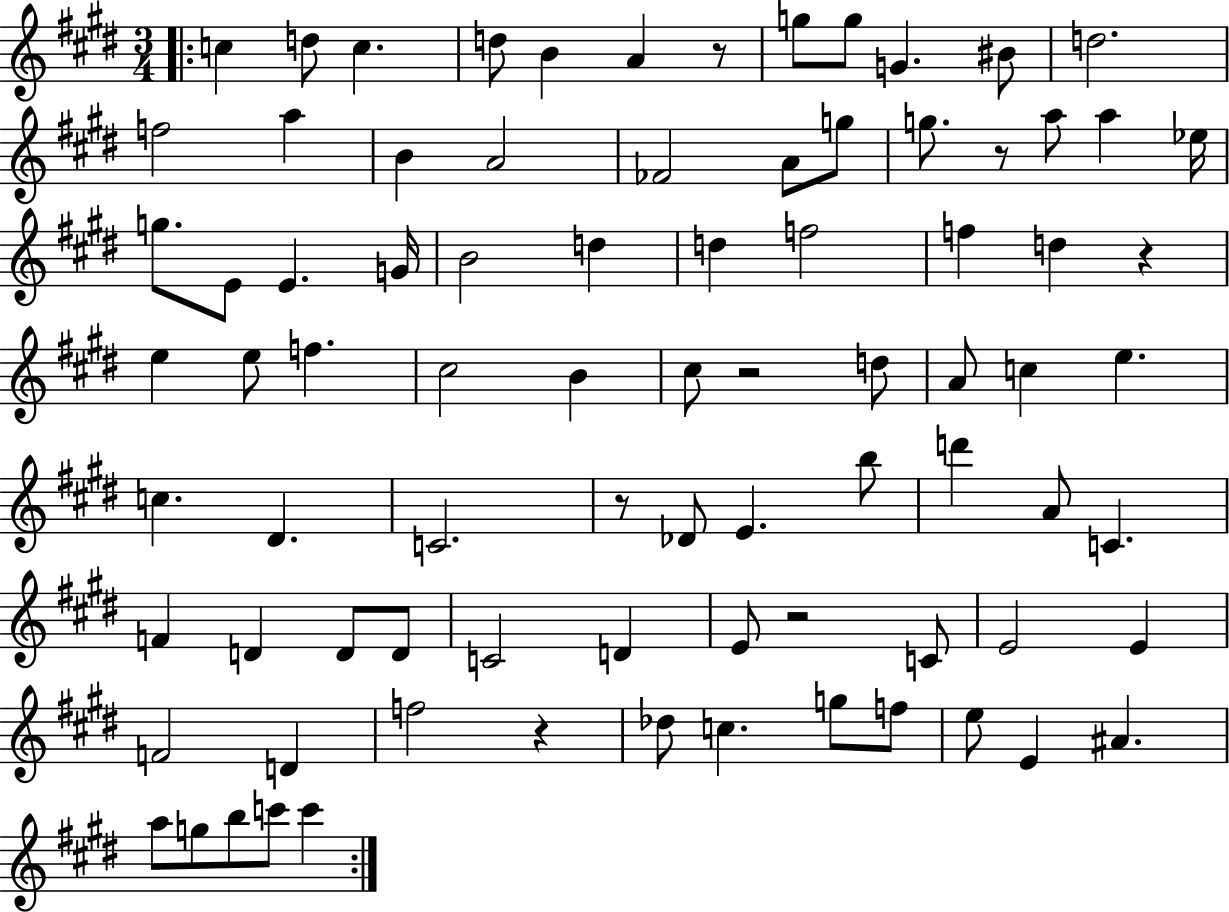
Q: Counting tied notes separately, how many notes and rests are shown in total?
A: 83